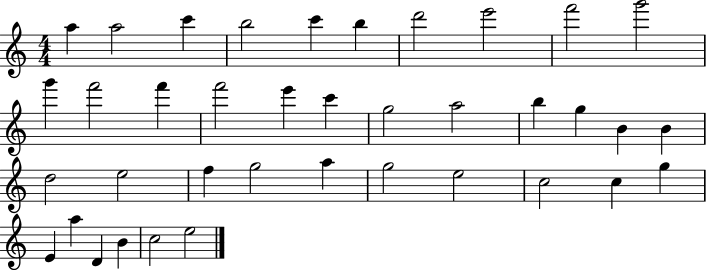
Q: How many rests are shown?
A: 0